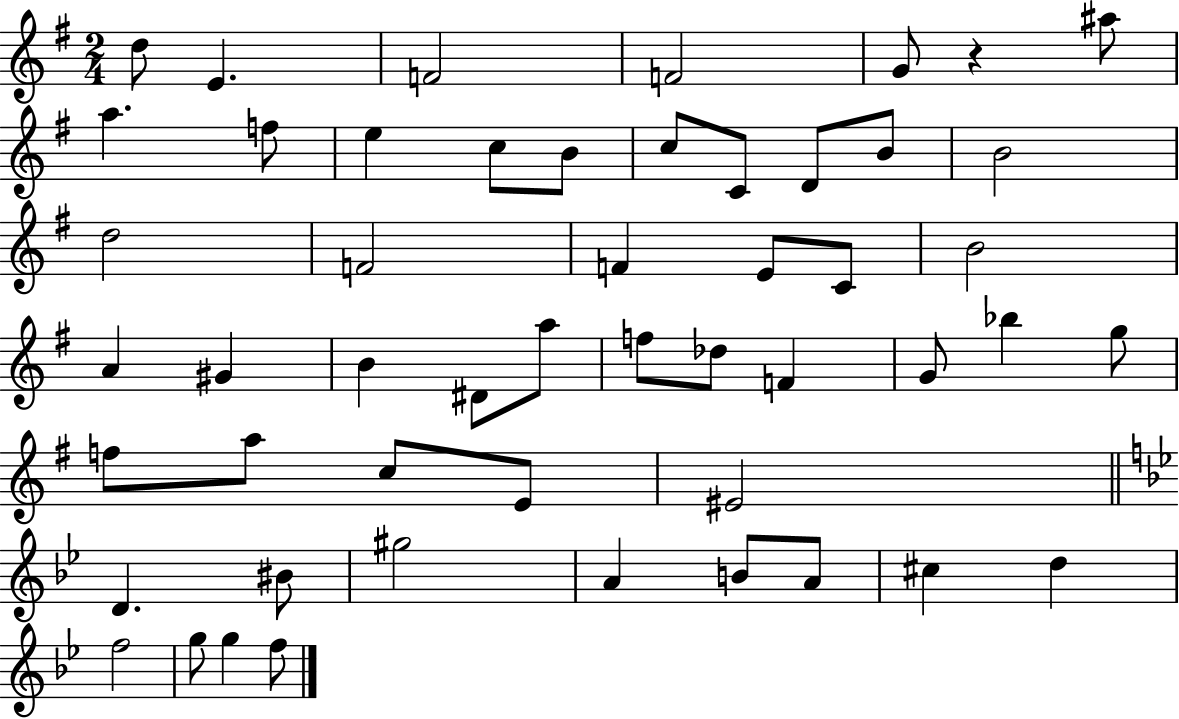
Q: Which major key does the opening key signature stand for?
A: G major